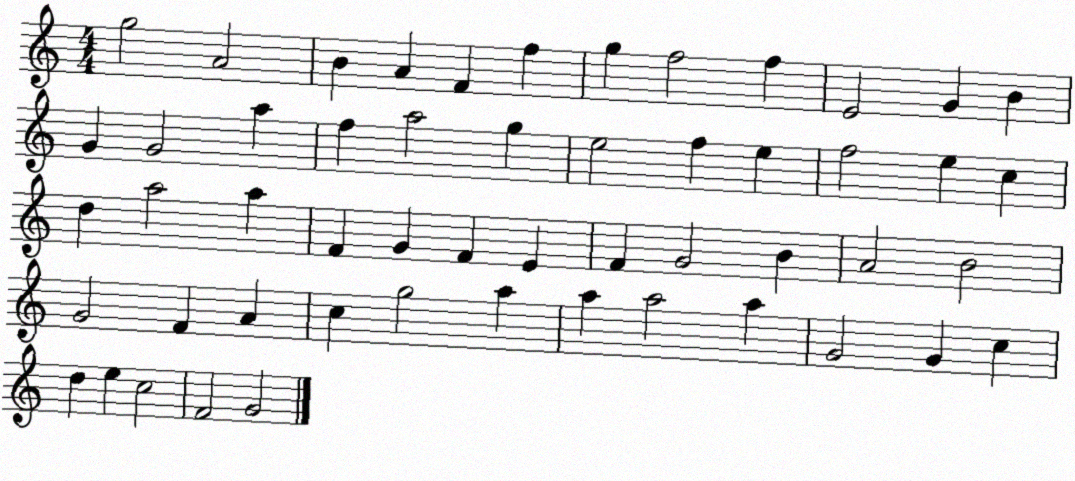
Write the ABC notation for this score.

X:1
T:
M:4/4
L:1/8
K:C
g4 A4 | B2 A2 F2 f2 | g2 f4 f2 | E4 G2 B2 |
G2 G4 a2 | f2 a4 g2 | e4 f2 e2 | f4 e2 c2 |
d2 a4 a2 | F2 G2 F2 E2 | F2 G4 B2 | A4 B4 |
G4 F2 A2 | c2 g4 a2 | a2 a4 a2 | G4 G2 c2 |
d2 e2 c4 | F4 G4 |]